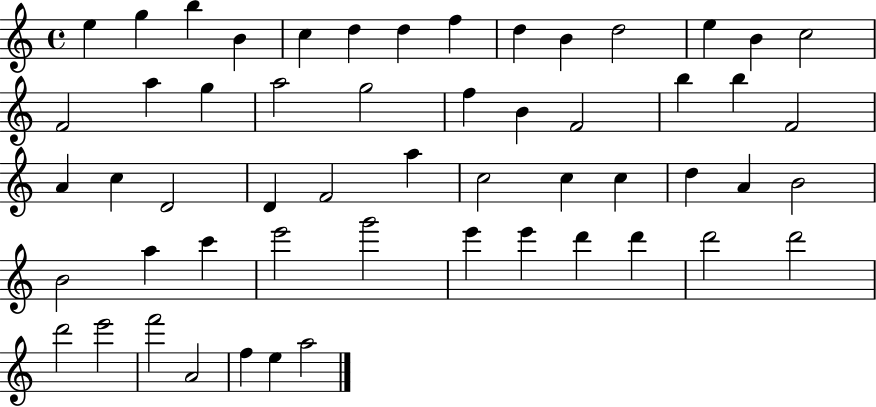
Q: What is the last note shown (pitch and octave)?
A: A5